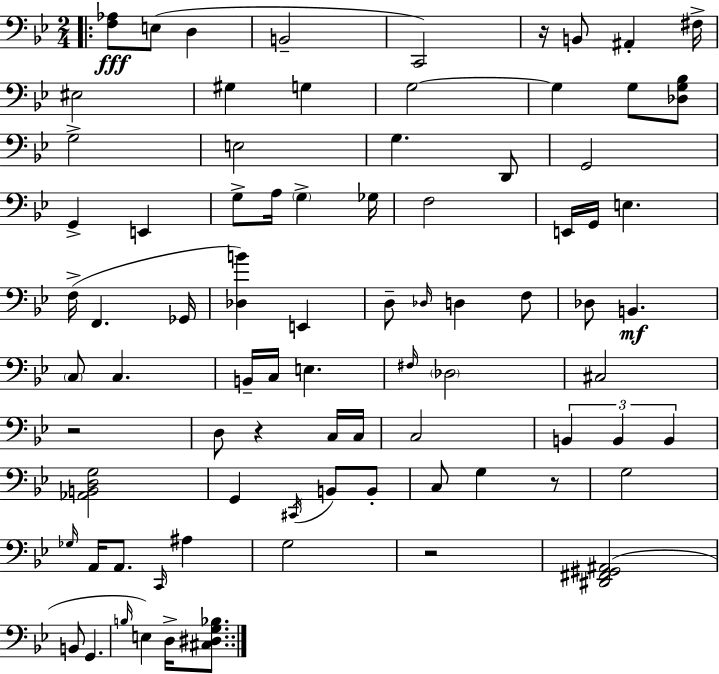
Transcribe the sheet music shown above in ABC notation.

X:1
T:
M:2/4
L:1/8
K:Gm clef=bass
|: !fff![F,_A,] (=E, D,2 | !tenuto!=B,,4 | C,,4) | z/2 =B,, .^A,,2 !accent!^F,/2 |
^E,4 | ^G,2 =G,2 | G,4- | G,2 G, [_D,G,B,] |
!accent!G,4 | =E,4 | G,3 D,, | G,,4 |
!accent!G,,2 =E,,2 | !accent!G, A,/2 !accent!G,2 _G,/2 | F,4 | =E,,/2 G,,/2 =E,3 |
(!accent!F,/2 F,,3 _G,,/2 | [_D,=B]2) =E,,2 | !tenuto!D, {_D,/2} =D,2 F, | _D, !mf!=B,,3 |
C, C,3 | !tenuto!=B,,/2 C,/2 =E,3 | {^F,/2} _D,4 | ^C,4 |
z4 | D, z2 C,/2 C,/2 | C,4 | (3=B,,2 =B,,2 =B,,2 |
[_A,,=B,,D,G,]4 | G,,2 {/^C,,/2} =B,, .=B,, | C, G,2 z | G,4 |
{_G,/2} A,,/2 A,,3/2 {C,,/2} ^A,2 | G,4 | z4 | ([^D,,^F,,^G,,^A,,]4 |
=B,, G,,3 | {=B,/2} =E,2) !accent!D,/2 [^C,^D,G,_B,]3/2 :|